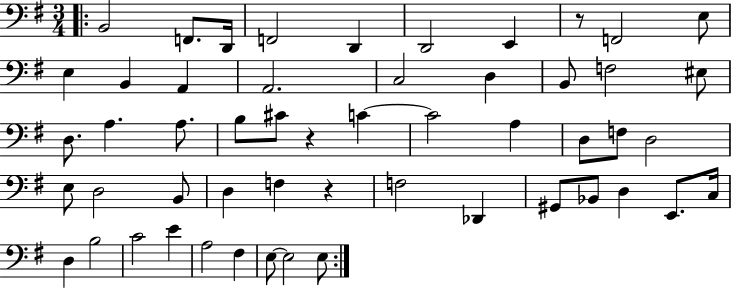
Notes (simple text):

B2/h F2/e. D2/s F2/h D2/q D2/h E2/q R/e F2/h E3/e E3/q B2/q A2/q A2/h. C3/h D3/q B2/e F3/h E#3/e D3/e. A3/q. A3/e. B3/e C#4/e R/q C4/q C4/h A3/q D3/e F3/e D3/h E3/e D3/h B2/e D3/q F3/q R/q F3/h Db2/q G#2/e Bb2/e D3/q E2/e. C3/s D3/q B3/h C4/h E4/q A3/h F#3/q E3/e E3/h E3/e